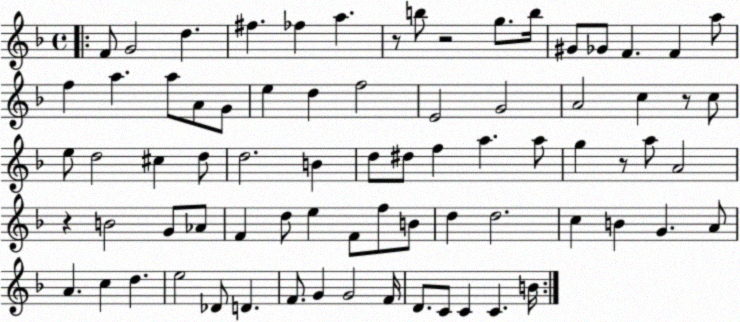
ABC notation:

X:1
T:
M:C
L:1/8
K:F
|: F G4 d3 | ^f3 _f2 a3 | z =b z4 g3/2 =b/2 | ^G _G F3 F2 a |
f2 a3 a A G | e2 d2 f4 | E4 G4 | A4 c2 z c |
e d4 ^c2 d | d6 =B2 | d ^d f2 a3 a | g2 z a A4 |
z2 =B4 G _A | F2 d e2 F f =B | d2 d6 | c2 =B2 G3 A |
A3 c2 d3 | e4 _D =D3 | F3/2 G2 G4 F/2 | D3/2 C C2 C3 =B/2 :|